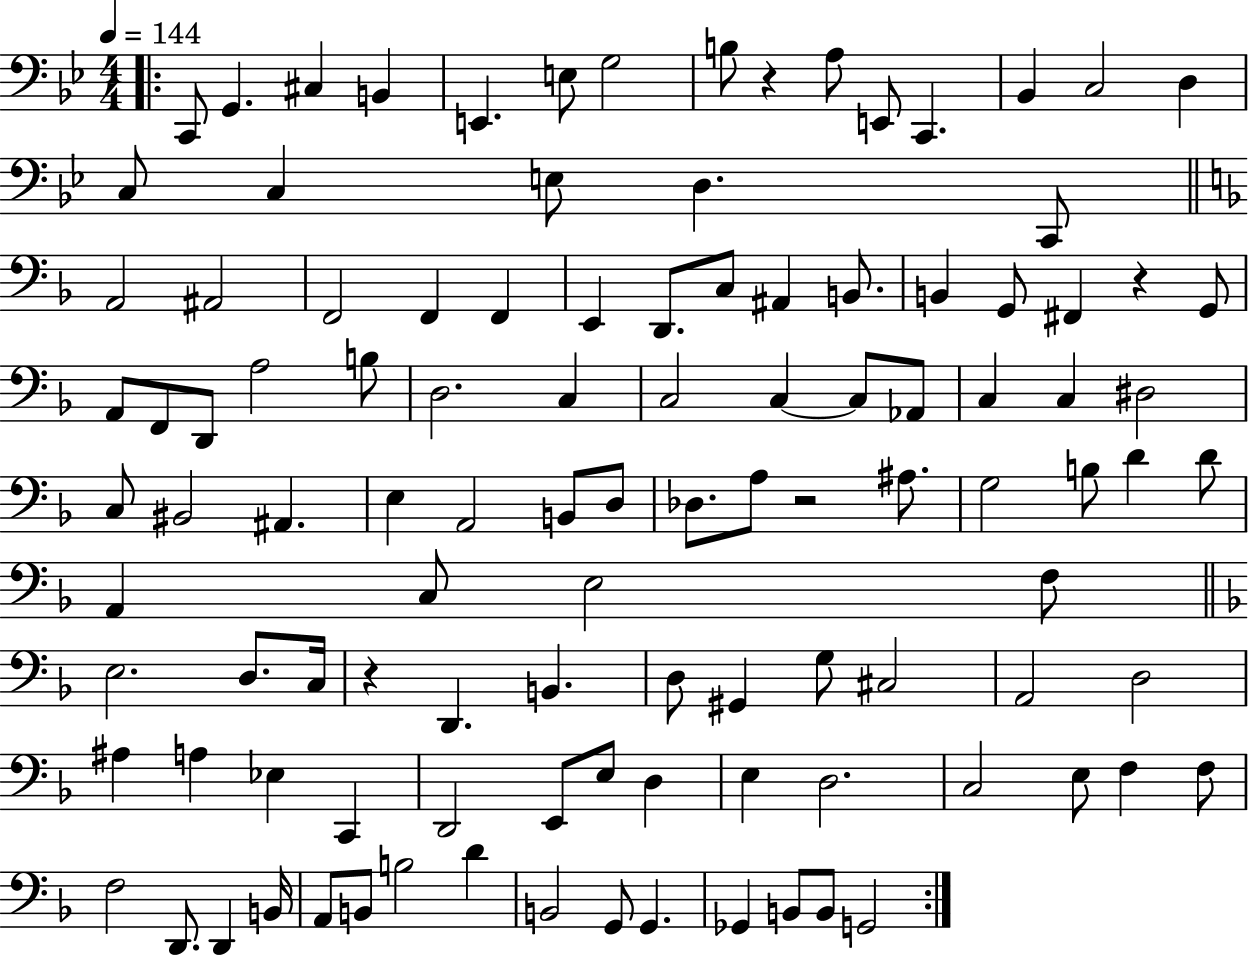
{
  \clef bass
  \numericTimeSignature
  \time 4/4
  \key bes \major
  \tempo 4 = 144
  \repeat volta 2 { \bar ".|:" c,8 g,4. cis4 b,4 | e,4. e8 g2 | b8 r4 a8 e,8 c,4. | bes,4 c2 d4 | \break c8 c4 e8 d4. c,8 | \bar "||" \break \key f \major a,2 ais,2 | f,2 f,4 f,4 | e,4 d,8. c8 ais,4 b,8. | b,4 g,8 fis,4 r4 g,8 | \break a,8 f,8 d,8 a2 b8 | d2. c4 | c2 c4~ c8 aes,8 | c4 c4 dis2 | \break c8 bis,2 ais,4. | e4 a,2 b,8 d8 | des8. a8 r2 ais8. | g2 b8 d'4 d'8 | \break a,4 c8 e2 f8 | \bar "||" \break \key d \minor e2. d8. c16 | r4 d,4. b,4. | d8 gis,4 g8 cis2 | a,2 d2 | \break ais4 a4 ees4 c,4 | d,2 e,8 e8 d4 | e4 d2. | c2 e8 f4 f8 | \break f2 d,8. d,4 b,16 | a,8 b,8 b2 d'4 | b,2 g,8 g,4. | ges,4 b,8 b,8 g,2 | \break }
}